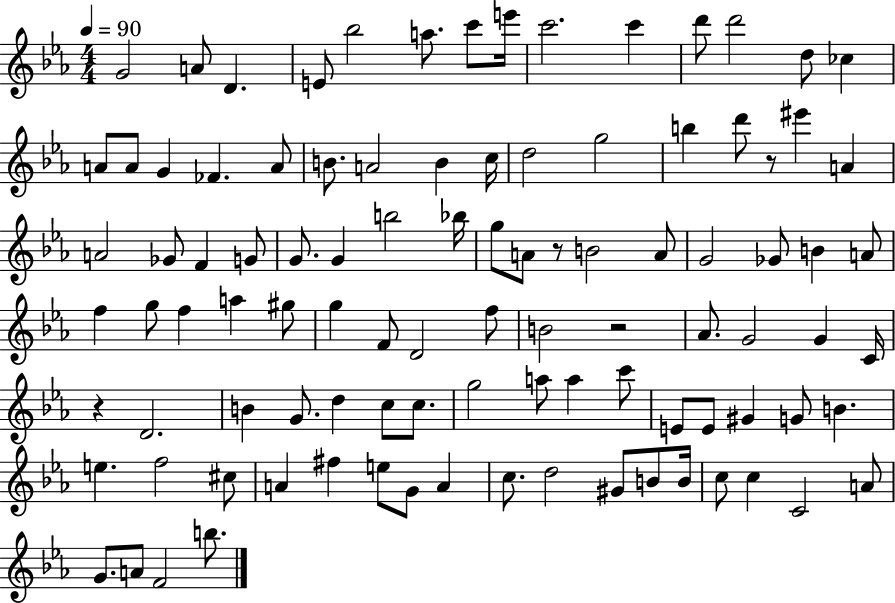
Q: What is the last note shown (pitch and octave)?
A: B5